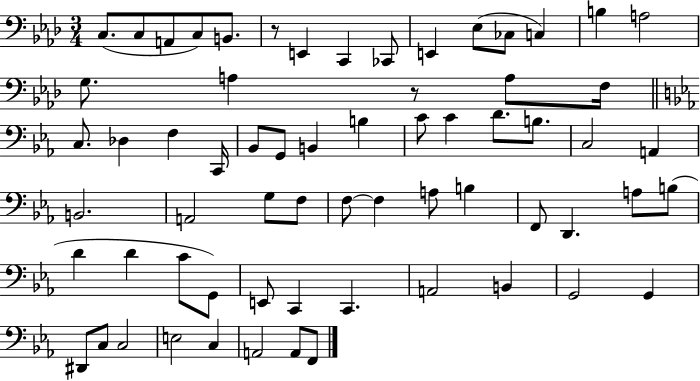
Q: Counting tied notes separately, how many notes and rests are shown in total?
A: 65